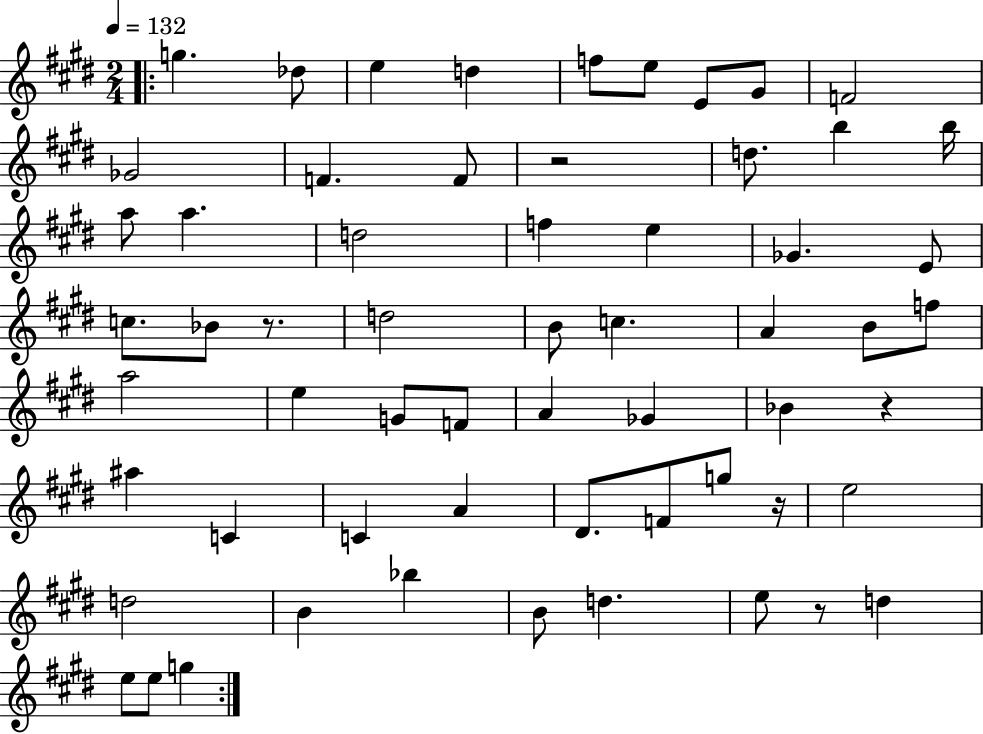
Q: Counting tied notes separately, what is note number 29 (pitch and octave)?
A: B4